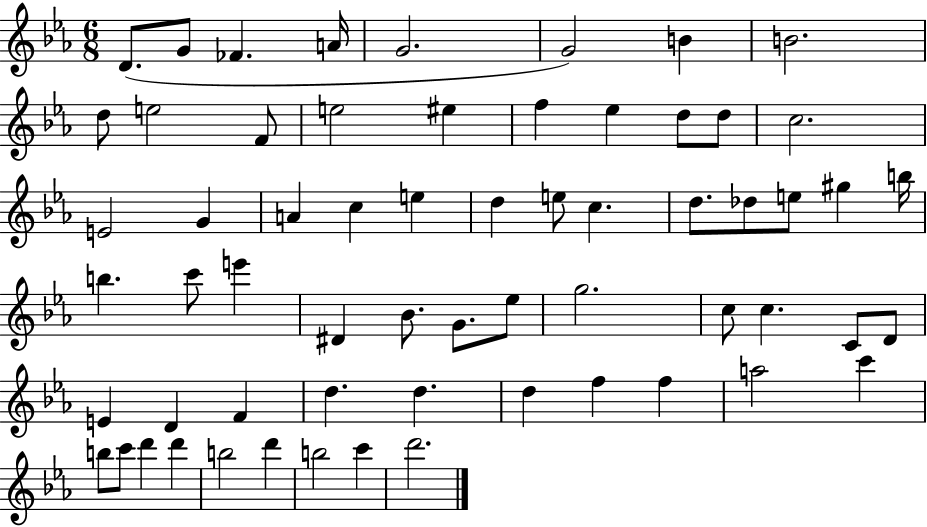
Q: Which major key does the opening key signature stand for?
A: Eb major